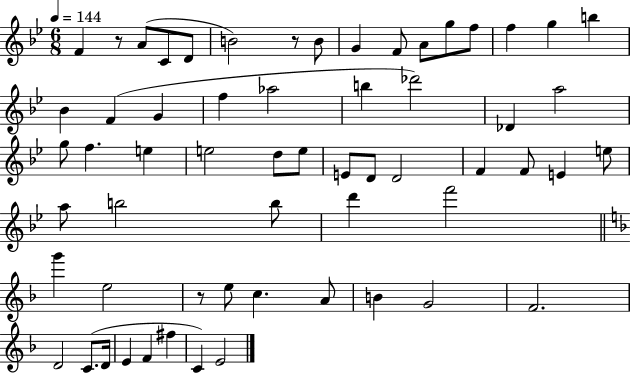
F4/q R/e A4/e C4/e D4/e B4/h R/e B4/e G4/q F4/e A4/e G5/e F5/e F5/q G5/q B5/q Bb4/q F4/q G4/q F5/q Ab5/h B5/q Db6/h Db4/q A5/h G5/e F5/q. E5/q E5/h D5/e E5/e E4/e D4/e D4/h F4/q F4/e E4/q E5/e A5/e B5/h B5/e D6/q F6/h G6/q E5/h R/e E5/e C5/q. A4/e B4/q G4/h F4/h. D4/h C4/e. D4/s E4/q F4/q F#5/q C4/q E4/h